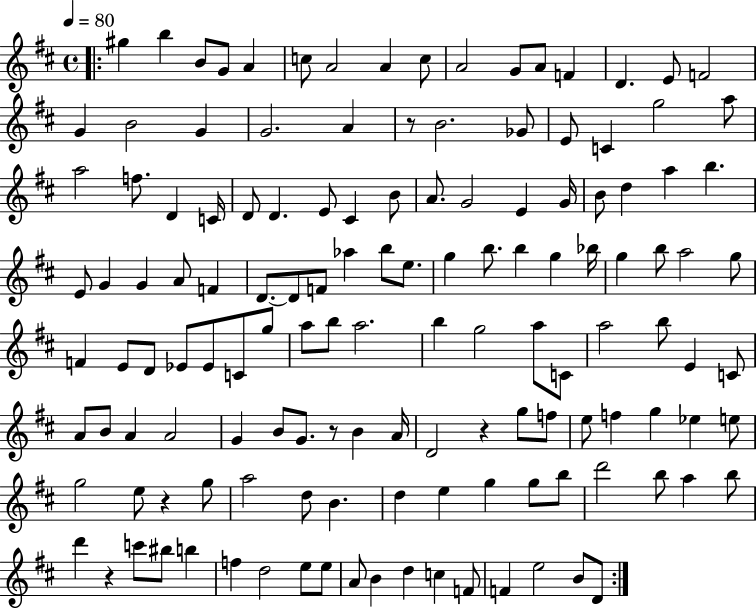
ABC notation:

X:1
T:
M:C
L:1/8
Q:1/4=80
K:D
|: ^g2 b2 B =G A2 | =c A4 A2 =c | A4 G A =F2 | D3 E =F4 |
G2 B4 G2 | G6 A2 | z B6 _G | E =C2 g4 a |
a4 =f3/2 D2 =C/2 | D D3 E C2 B | A3/2 G4 E2 G/2 | B d2 a2 b3 |
E G2 G2 A =F2 | D3/2- D =F _a2 b e3/2 | g2 b3/2 b2 g2 _b/2 | g2 b a4 g |
=F2 E D _E _E =C g | a b a6 | b2 g4 a =C | a4 b E2 =C |
A B A2 A4 | G2 B G3/2 z B2 A/2 | D4 z2 g =f | e =f2 g2 _e2 =e |
g4 e z2 g | a4 d B3 | d2 e2 g2 g b | d'4 b a2 b |
d'2 z2 =c' ^b =b2 | =f2 d4 e e | A B2 d2 =c2 =F | =F2 e4 B D :|